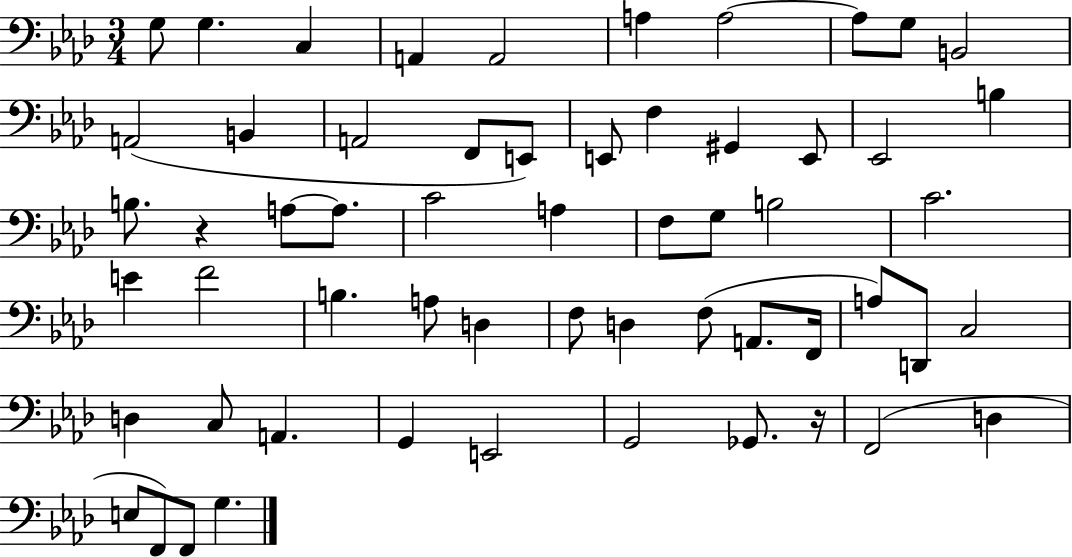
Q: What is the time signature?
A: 3/4